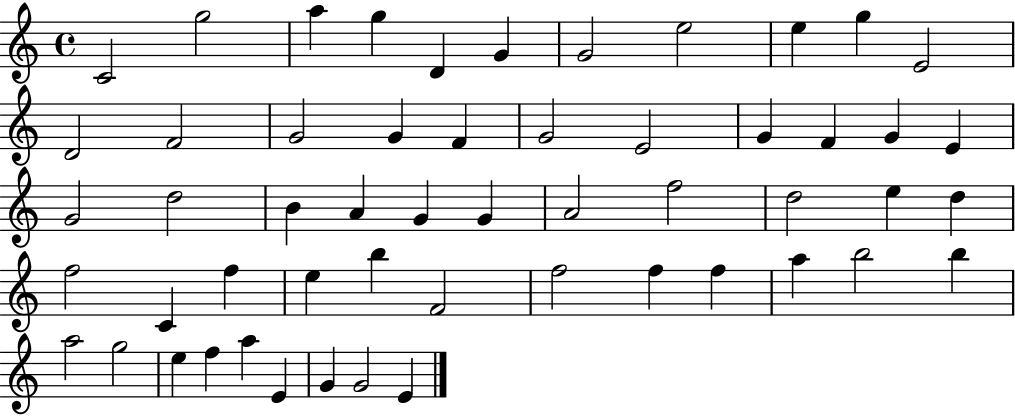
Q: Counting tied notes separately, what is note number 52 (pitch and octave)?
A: G4